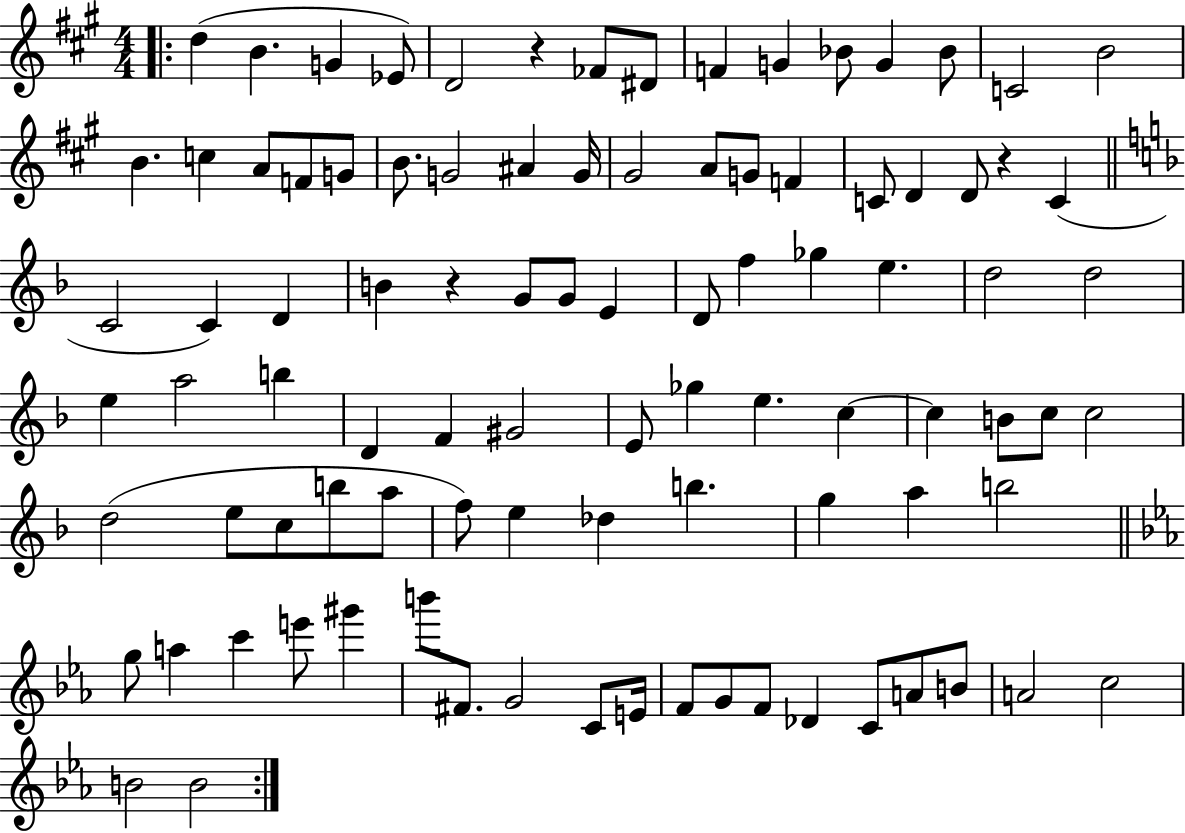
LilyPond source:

{
  \clef treble
  \numericTimeSignature
  \time 4/4
  \key a \major
  \repeat volta 2 { \bar ".|:" d''4( b'4. g'4 ees'8) | d'2 r4 fes'8 dis'8 | f'4 g'4 bes'8 g'4 bes'8 | c'2 b'2 | \break b'4. c''4 a'8 f'8 g'8 | b'8. g'2 ais'4 g'16 | gis'2 a'8 g'8 f'4 | c'8 d'4 d'8 r4 c'4( | \break \bar "||" \break \key d \minor c'2 c'4) d'4 | b'4 r4 g'8 g'8 e'4 | d'8 f''4 ges''4 e''4. | d''2 d''2 | \break e''4 a''2 b''4 | d'4 f'4 gis'2 | e'8 ges''4 e''4. c''4~ | c''4 b'8 c''8 c''2 | \break d''2( e''8 c''8 b''8 a''8 | f''8) e''4 des''4 b''4. | g''4 a''4 b''2 | \bar "||" \break \key ees \major g''8 a''4 c'''4 e'''8 gis'''4 | b'''8 fis'8. g'2 c'8 e'16 | f'8 g'8 f'8 des'4 c'8 a'8 b'8 | a'2 c''2 | \break b'2 b'2 | }
}